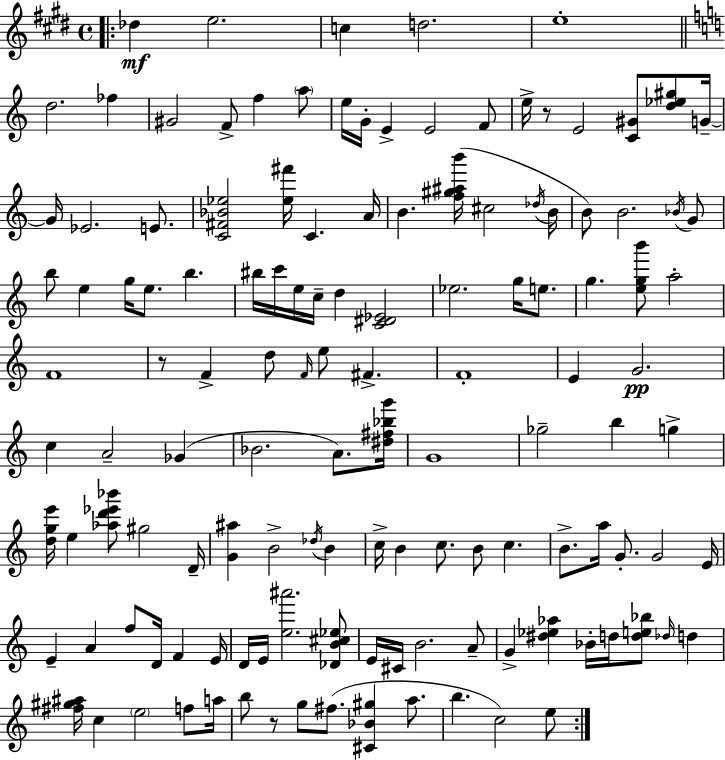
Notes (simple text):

Db5/q E5/h. C5/q D5/h. E5/w D5/h. Fb5/q G#4/h F4/e F5/q A5/e E5/s G4/s E4/q E4/h F4/e E5/s R/e E4/h [C4,G#4]/e [D5,Eb5,G#5]/e G4/s G4/s Eb4/h. E4/e. [C4,F#4,Bb4,Eb5]/h [Eb5,F#6]/s C4/q. A4/s B4/q. [F5,G#5,A#5,B6]/s C#5/h {Db5/s} B4/s B4/e B4/h. {Bb4/s} G4/e B5/e E5/q G5/s E5/e. B5/q. B#5/s C6/s E5/s C5/s D5/q [C4,D#4,Eb4]/h Eb5/h. G5/s E5/e. G5/q. [E5,G5,B6]/e A5/h F4/w R/e F4/q D5/e {F4/s} E5/e F#4/q. F4/w E4/q G4/h. C5/q A4/h Gb4/q Bb4/h. A4/e. [D#5,F#5,Bb5,G6]/s G4/w Gb5/h B5/q G5/q [D5,G5,E6]/s E5/q [Ab5,D6,Eb6,Bb6]/e G#5/h D4/s [G4,A#5]/q B4/h {Db5/s} B4/q C5/s B4/q C5/e. B4/e C5/q. B4/e. A5/s G4/e. G4/h E4/s E4/q A4/q F5/e D4/s F4/q E4/s D4/s E4/s [E5,A#6]/h. [Db4,B4,C#5,Eb5]/e E4/s C#4/s B4/h. A4/e G4/q [D#5,Eb5,Ab5]/q Bb4/s D5/s [D5,E5,Bb5]/e {Db5/s} D5/q [F#5,G#5,A#5]/s C5/q E5/h F5/e A5/s B5/e R/e G5/e F#5/e. [C#4,Bb4,G#5]/q A5/e. B5/q. C5/h E5/e